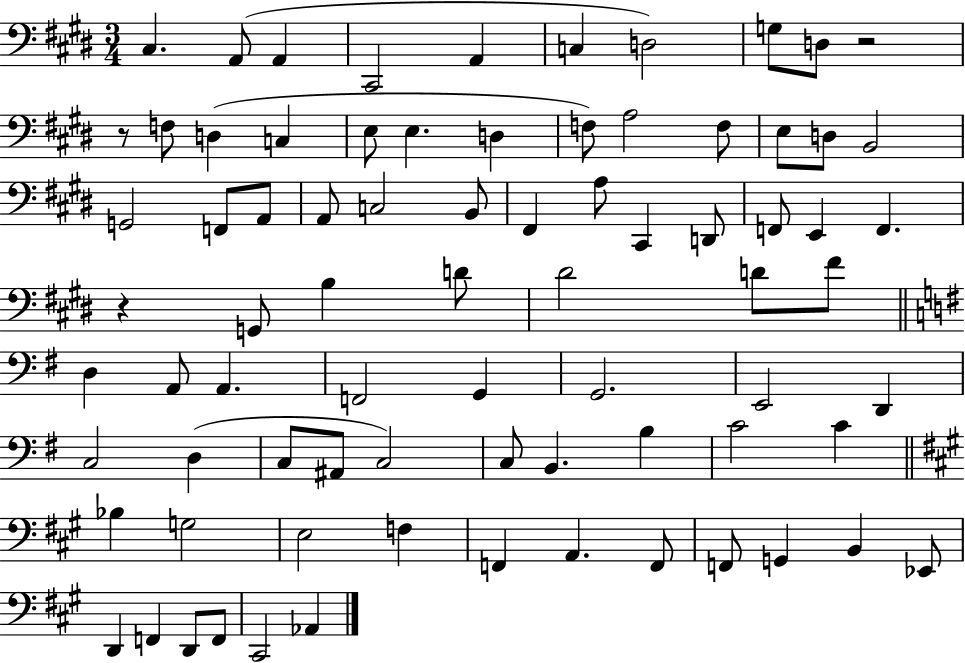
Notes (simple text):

C#3/q. A2/e A2/q C#2/h A2/q C3/q D3/h G3/e D3/e R/h R/e F3/e D3/q C3/q E3/e E3/q. D3/q F3/e A3/h F3/e E3/e D3/e B2/h G2/h F2/e A2/e A2/e C3/h B2/e F#2/q A3/e C#2/q D2/e F2/e E2/q F2/q. R/q G2/e B3/q D4/e D#4/h D4/e F#4/e D3/q A2/e A2/q. F2/h G2/q G2/h. E2/h D2/q C3/h D3/q C3/e A#2/e C3/h C3/e B2/q. B3/q C4/h C4/q Bb3/q G3/h E3/h F3/q F2/q A2/q. F2/e F2/e G2/q B2/q Eb2/e D2/q F2/q D2/e F2/e C#2/h Ab2/q